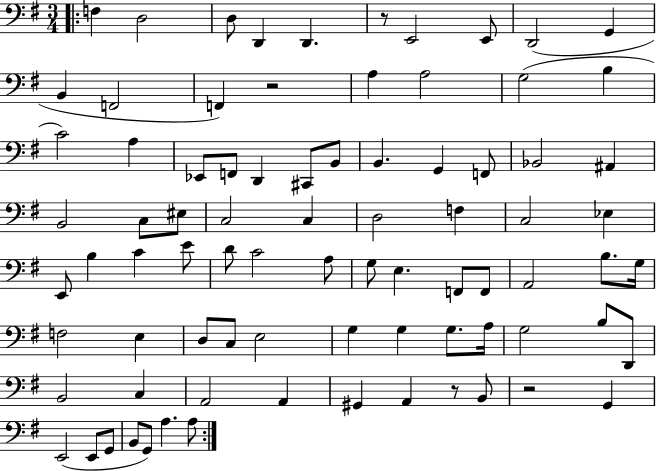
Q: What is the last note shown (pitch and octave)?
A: A3